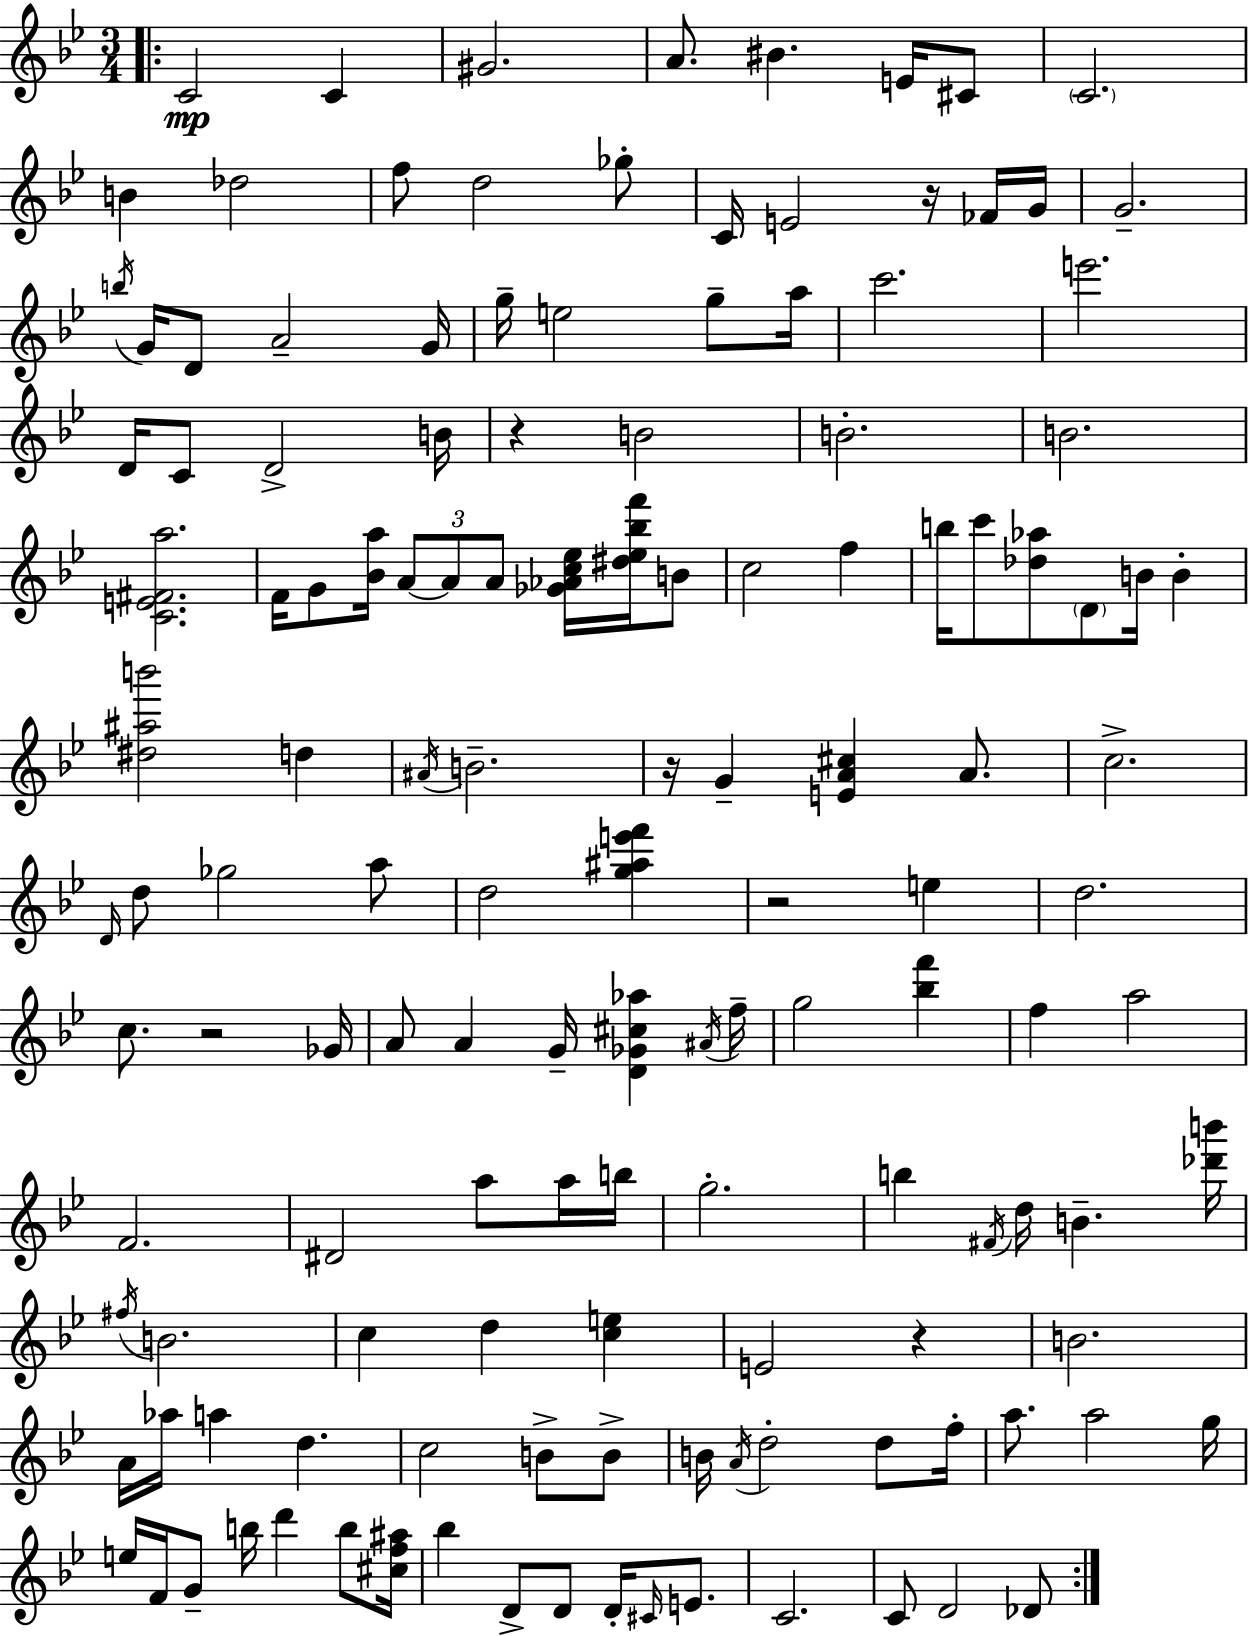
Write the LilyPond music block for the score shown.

{
  \clef treble
  \numericTimeSignature
  \time 3/4
  \key g \minor
  \repeat volta 2 { \bar ".|:" c'2\mp c'4 | gis'2. | a'8. bis'4. e'16 cis'8 | \parenthesize c'2. | \break b'4 des''2 | f''8 d''2 ges''8-. | c'16 e'2 r16 fes'16 g'16 | g'2.-- | \break \acciaccatura { b''16 } g'16 d'8 a'2-- g'16 | g''16-- e''2 g''8-- a''16 | c'''2. | e'''2. | \break d'16 c'8 d'2-> b'16 | r4 b'2 | b'2.-. | b'2. | \break <c' e' fis' a''>2. | f'16 g'8 <bes' a''>16 \tuplet 3/2 { a'8~ a'8 a'8 } <ges' aes' c'' ees''>16 <dis'' ees'' bes'' f'''>16 b'8 | c''2 f''4 | b''16 c'''8 <des'' aes''>8 \parenthesize d'8 b'16 b'4-. | \break <dis'' ais'' b'''>2 d''4 | \acciaccatura { ais'16 } b'2.-- | r16 g'4-- <e' a' cis''>4 a'8. | c''2.-> | \break \grace { d'16 } d''8 ges''2 a''8 | d''2 <g'' ais'' e''' f'''>4 | r2 e''4 | d''2. | \break c''8. r2 ges'16 | a'8 a'4 g'16-- <d' ges' cis'' aes''>4 \acciaccatura { ais'16 } f''16-- | g''2 <bes'' f'''>4 | f''4 a''2 | \break f'2. | dis'2 a''8 a''16 b''16 | g''2.-. | b''4 \acciaccatura { fis'16 } d''16 b'4.-- <des''' b'''>16 | \break \acciaccatura { fis''16 } b'2. | c''4 d''4 <c'' e''>4 | e'2 r4 | b'2. | \break a'16 aes''16 a''4 d''4. | c''2 b'8-> b'8-> | b'16 \acciaccatura { a'16 } d''2-. d''8 f''16-. | a''8. a''2 g''16 | \break e''16 f'16 g'8-- b''16 d'''4 b''8 <cis'' f'' ais''>16 | bes''4 d'8-> d'8 d'16-. \grace { cis'16 } e'8. | c'2. | c'8 d'2 des'8 | \break }
}